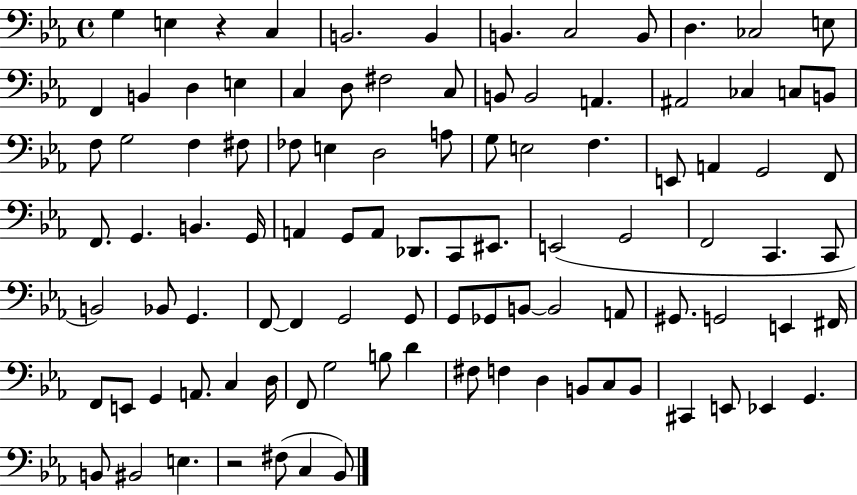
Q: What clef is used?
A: bass